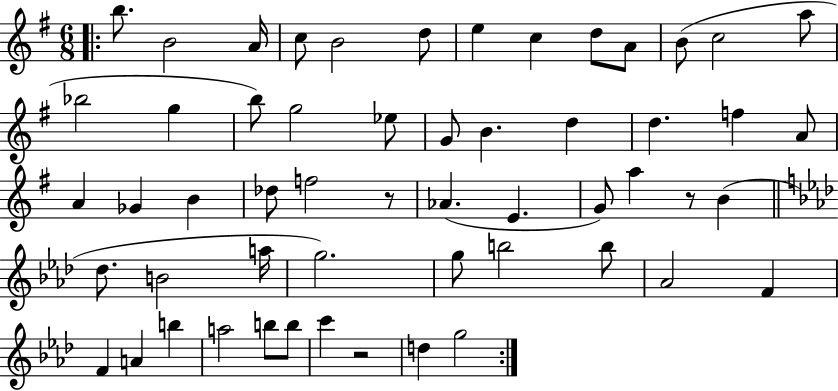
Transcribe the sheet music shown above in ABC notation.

X:1
T:
M:6/8
L:1/8
K:G
|: b3/2 B4 A/2 | c B4 d | e2 c2 d A | (B c4 a |
_b4 g2 | b) g4 _e | G B3 d2 | d3 =f2 A |
A2 _G2 B2 | _d =f4 z | (_A3 E3 | G) a2 z (B2 ||
K:Ab
d3/2 =B4 =a/2 | g6) | g =b4 =b | A4 F2 |
F2 =A2 =b2 | =a4 =b =b | c'2 z4 | =d2 g4 :|